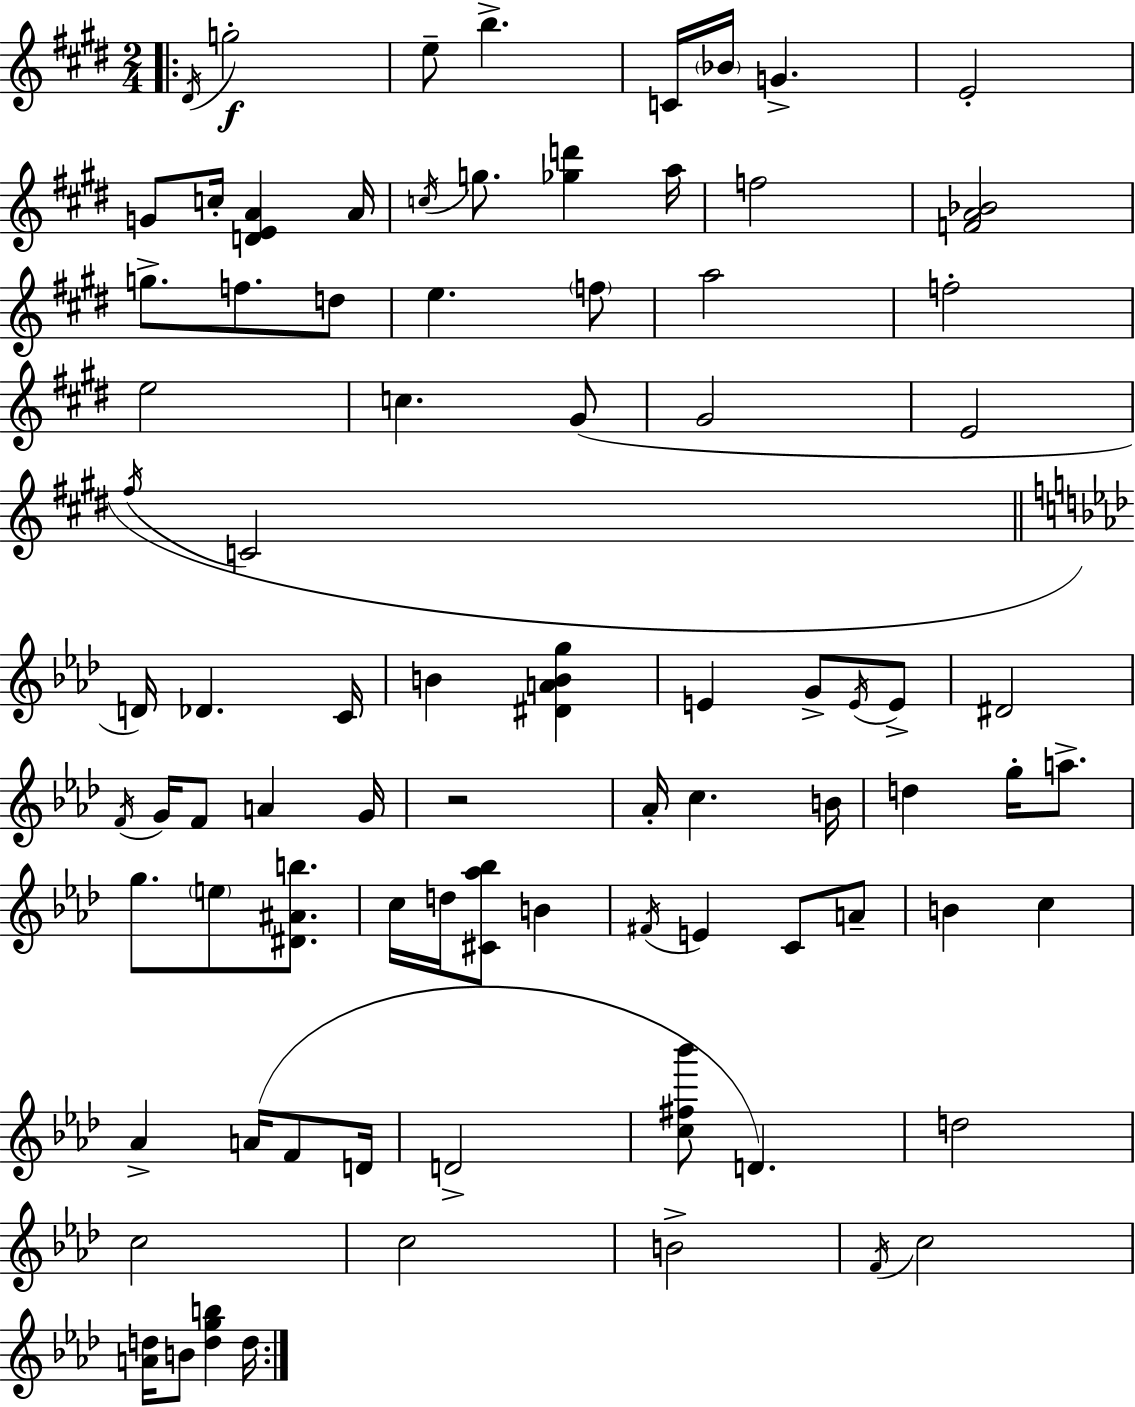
{D#4/s} G5/h E5/e B5/q. C4/s Bb4/s G4/q. E4/h G4/e C5/s [D4,E4,A4]/q A4/s {C5/s} G5/e. [Gb5,D6]/q A5/s F5/h [F4,A4,Bb4]/h G5/e. F5/e. D5/e E5/q. F5/e A5/h F5/h E5/h C5/q. G#4/e G#4/h E4/h {F#5/s} C4/h D4/s Db4/q. C4/s B4/q [D#4,A4,B4,G5]/q E4/q G4/e {E4/s} E4/e D#4/h {F4/s} G4/s F4/e A4/q G4/s R/h Ab4/s C5/q. B4/s D5/q G5/s A5/e. G5/e. E5/e [D#4,A#4,B5]/e. C5/s D5/s [C#4,Ab5,Bb5]/e B4/q {F#4/s} E4/q C4/e A4/e B4/q C5/q Ab4/q A4/s F4/e D4/s D4/h [C5,F#5,Bb6]/e D4/q. D5/h C5/h C5/h B4/h {F4/s} C5/h [A4,D5]/s B4/e [D5,G5,B5]/q D5/s